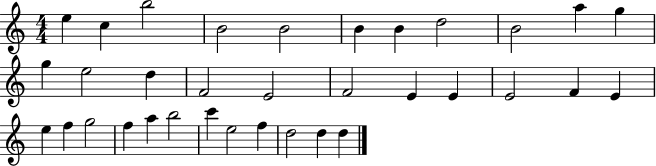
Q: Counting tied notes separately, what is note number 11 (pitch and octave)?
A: G5